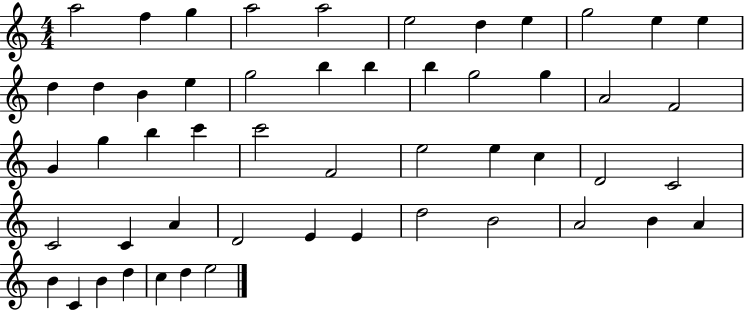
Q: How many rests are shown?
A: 0